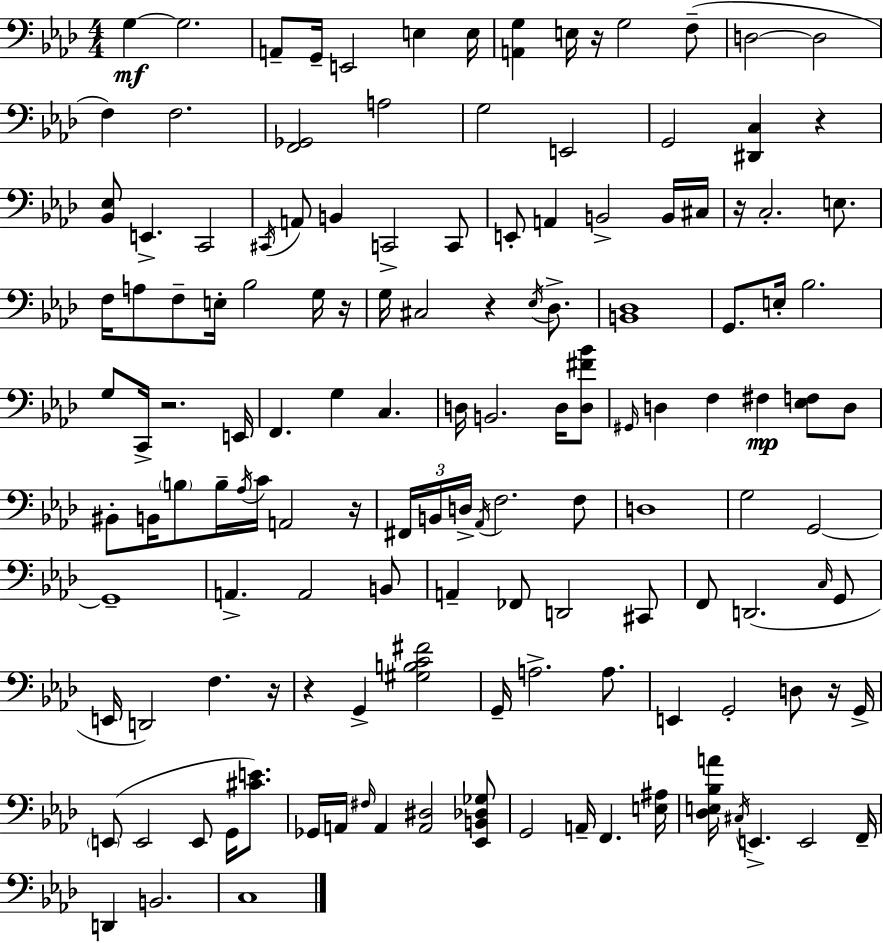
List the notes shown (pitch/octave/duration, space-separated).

G3/q G3/h. A2/e G2/s E2/h E3/q E3/s [A2,G3]/q E3/s R/s G3/h F3/e D3/h D3/h F3/q F3/h. [F2,Gb2]/h A3/h G3/h E2/h G2/h [D#2,C3]/q R/q [Bb2,Eb3]/e E2/q. C2/h {C#2/s} A2/e B2/q C2/h C2/e E2/e A2/q B2/h B2/s C#3/s R/s C3/h. E3/e. F3/s A3/e F3/e E3/s Bb3/h G3/s R/s G3/s C#3/h R/q {Eb3/s} Db3/e. [B2,Db3]/w G2/e. E3/s Bb3/h. G3/e C2/s R/h. E2/s F2/q. G3/q C3/q. D3/s B2/h. D3/s [D3,F#4,Bb4]/e {G#2/s} D3/q F3/q F#3/q [Eb3,F3]/e D3/e B#2/e B2/s B3/e B3/s {Ab3/s} C4/s A2/h R/s 3(F#2/s B2/s D3/s) {Ab2/s} F3/h. F3/e D3/w G3/h G2/h G2/w A2/q. A2/h B2/e A2/q Fb2/e D2/h C#2/e F2/e D2/h. {C3/s} G2/e E2/s D2/h F3/q. R/s R/q G2/q [G#3,B3,C4,F#4]/h G2/s A3/h. A3/e. E2/q G2/h D3/e R/s G2/s E2/e E2/h E2/e G2/s [C#4,E4]/e. Gb2/s A2/s {F#3/s} A2/q [A2,D#3]/h [Eb2,B2,Db3,Gb3]/e G2/h A2/s F2/q. [E3,A#3]/s [Db3,E3,Bb3,A4]/s {C#3/s} E2/q. E2/h F2/s D2/q B2/h. C3/w